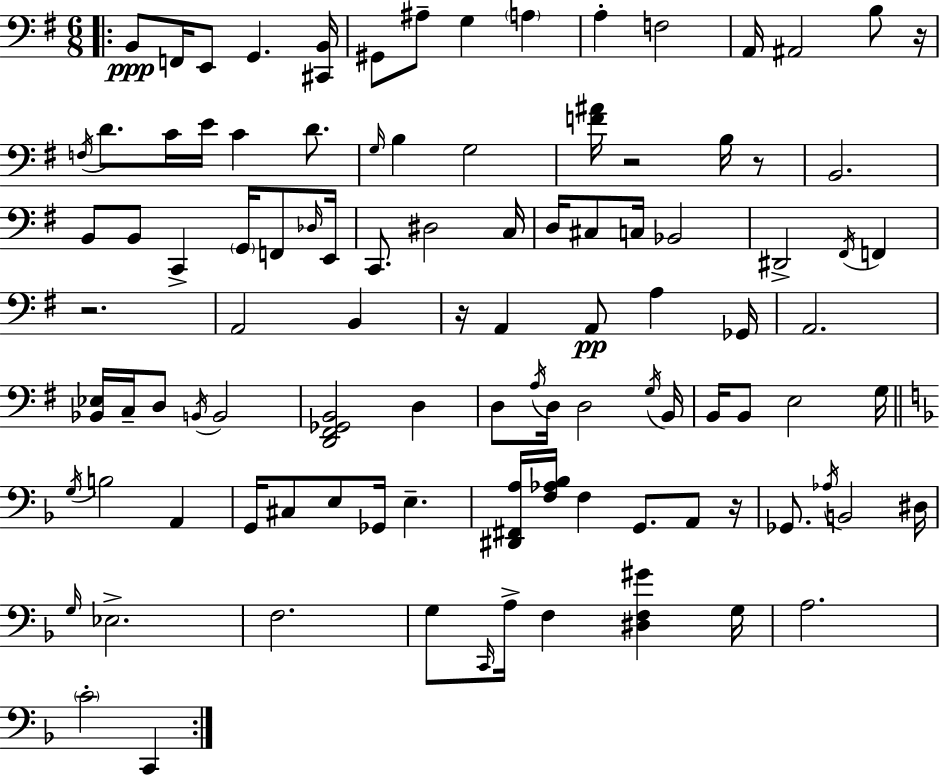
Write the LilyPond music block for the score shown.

{
  \clef bass
  \numericTimeSignature
  \time 6/8
  \key g \major
  \repeat volta 2 { \bar ".|:" b,8\ppp f,16 e,8 g,4. <cis, b,>16 | gis,8 ais8-- g4 \parenthesize a4 | a4-. f2 | a,16 ais,2 b8 r16 | \break \acciaccatura { f16 } d'8. c'16 e'16 c'4 d'8. | \grace { g16 } b4 g2 | <f' ais'>16 r2 b16 r8 | b,2. | \break b,8 b,8 c,4-> \parenthesize g,16 f,8 \grace { des16 } e,16 | c,8. dis2 c16 | d16 cis8 c16 bes,2 | dis,2-> \acciaccatura { fis,16 } f,4 | \break r2. | a,2 b,4 | r16 a,4 a,8\pp a4 ges,16 | a,2. | \break <bes, ees>16 c16-- d8 \acciaccatura { b,16 } b,2 | <d, fis, ges, b,>2 d4 | d8 \acciaccatura { a16 } d16 d2 \acciaccatura { g16 } b,16 | b,16 b,8 e2 g16 | \break \bar "||" \break \key f \major \acciaccatura { g16 } b2 a,4 | g,16 cis8 e8 ges,16 e4.-- | <dis, fis, a>16 <f aes bes>16 f4 g,8. a,8 r16 | ges,8. \acciaccatura { aes16 } b,2 dis16 | \break \grace { g16 } ees2.-> | f2. | g8 \grace { c,16 } a16-> f4 <dis f gis'>4 g16 | a2. | \break \parenthesize c'2-. c,4 | }
}